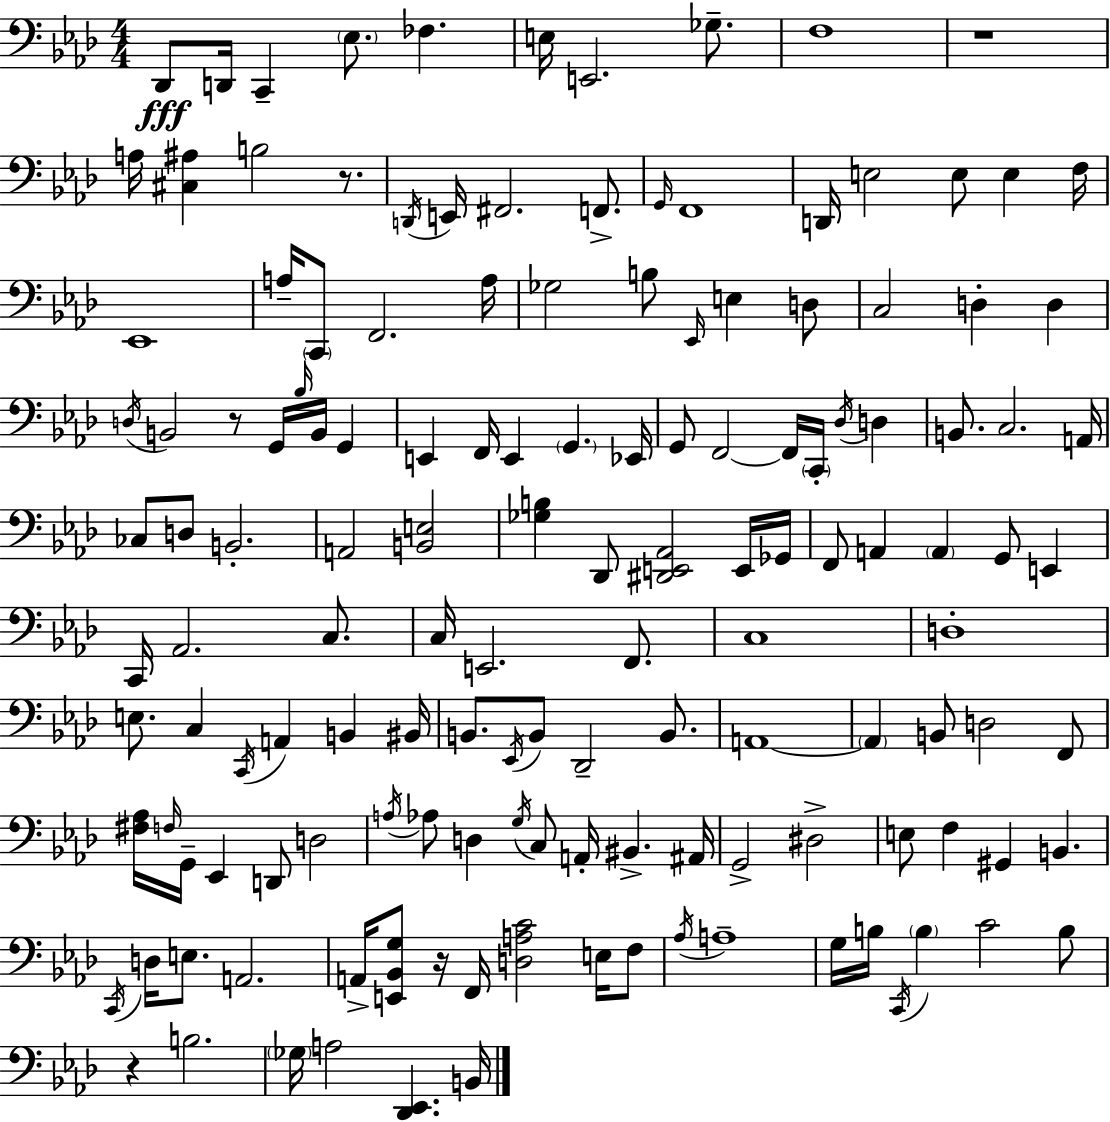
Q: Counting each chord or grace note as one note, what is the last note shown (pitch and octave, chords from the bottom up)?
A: B2